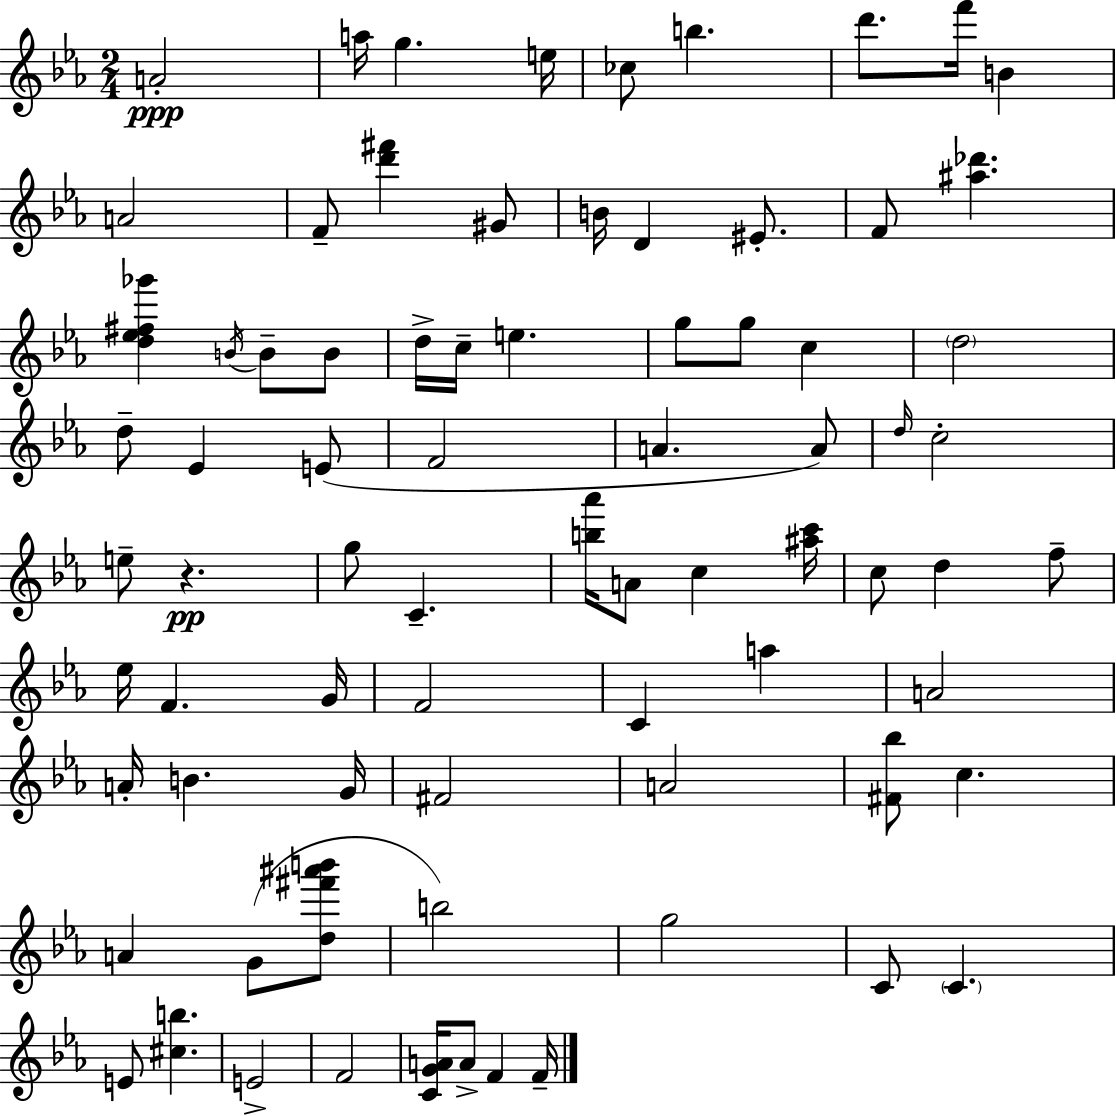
{
  \clef treble
  \numericTimeSignature
  \time 2/4
  \key c \minor
  a'2-.\ppp | a''16 g''4. e''16 | ces''8 b''4. | d'''8. f'''16 b'4 | \break a'2 | f'8-- <d''' fis'''>4 gis'8 | b'16 d'4 eis'8.-. | f'8 <ais'' des'''>4. | \break <d'' ees'' fis'' ges'''>4 \acciaccatura { b'16 } b'8-- b'8 | d''16-> c''16-- e''4. | g''8 g''8 c''4 | \parenthesize d''2 | \break d''8-- ees'4 e'8( | f'2 | a'4. a'8) | \grace { d''16 } c''2-. | \break e''8-- r4.\pp | g''8 c'4.-- | <b'' aes'''>16 a'8 c''4 <ais'' c'''>16 | c''8 d''4 f''8-- | \break ees''16 f'4. g'16 | f'2 | c'4 a''4 | a'2 | \break a'16-. b'4. g'16 | fis'2 | a'2 | <fis' bes''>8 c''4. | \break a'4 g'8( <d'' fis''' ais''' b'''>8 | b''2) | g''2 | c'8 \parenthesize c'4. | \break e'8 <cis'' b''>4. | e'2-> | f'2 | <c' g' a'>16 a'8-> f'4 f'16-- | \break \bar "|."
}